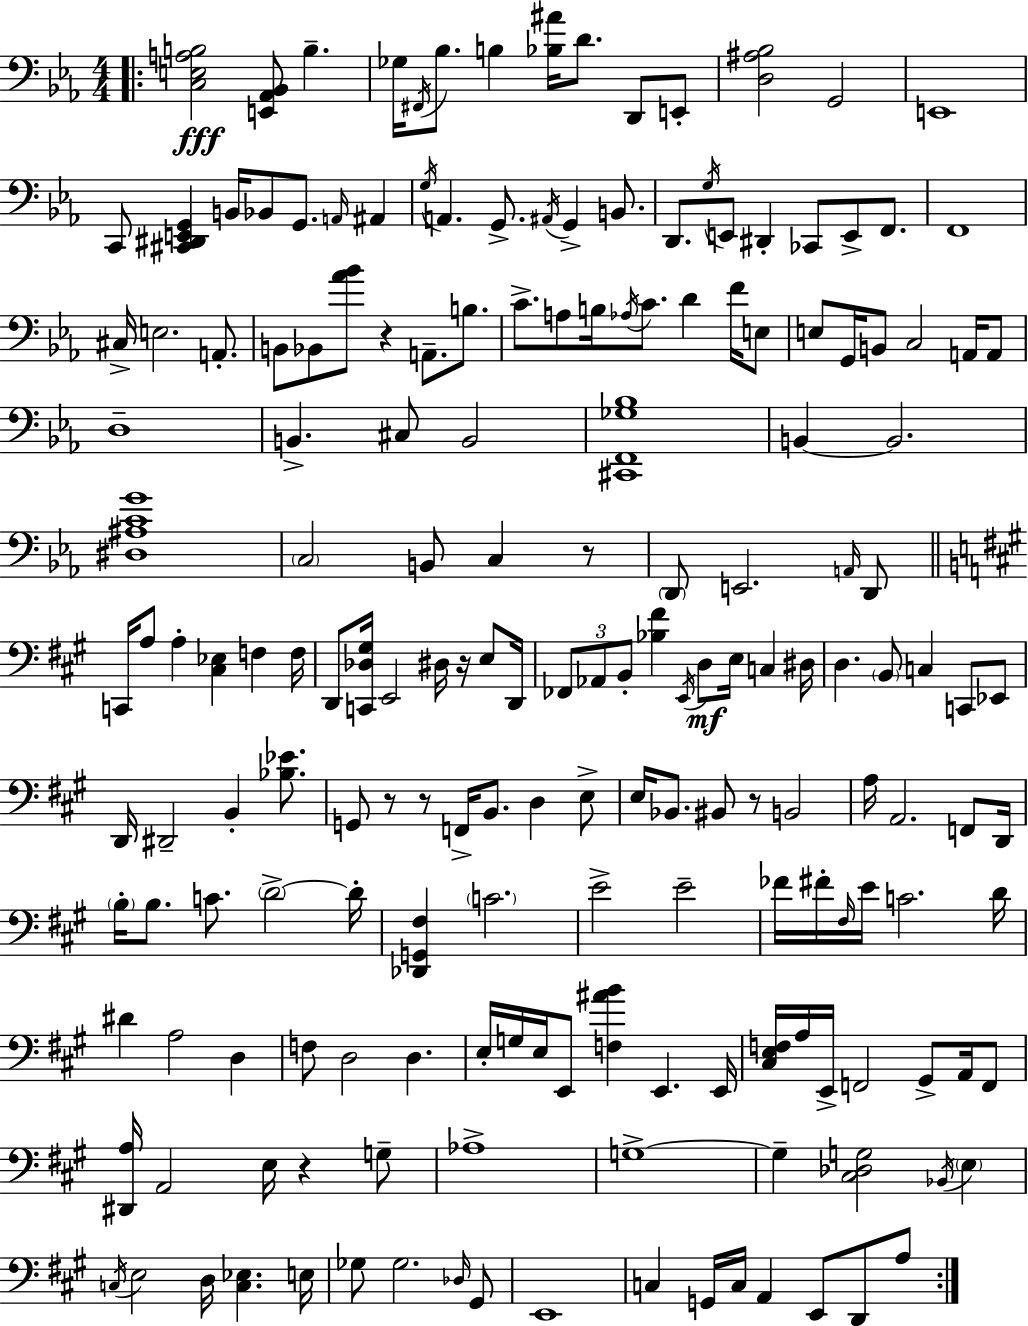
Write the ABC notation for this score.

X:1
T:
M:4/4
L:1/8
K:Cm clef=bass
|: !fff![C,=E,=A,=B,]4 [=E,,_A,,_B,,] !tenuto!=B,3 | _G,/2 {/^F,,/2} B,3/2 =B,2 [_B,^A]/2 D3/2 D,, .=E,, | [D,^A,B,]4 G,,4 | =E,,8 |
C,, [^C,,^D,,=E,,G,,]2 =B,,/2 _B,, G,,3/2 {=A,,/2} ^A,,2 | {/G,/2} =A,,3 !accent!G,,3/2 {/^A,,/2} !accent!G,,2 =B,,3/2 | D,,3/2 {/G,/2} =E,, .^D,,2 _C,, !accent!=E,, F,,3/2 | F,,8 |
!accent!^C,/2 =E,6 .=A,,3/2 | =B,, _B,, [A_B] z2 !tenuto!=A,,3/2 =B,3/2 | !accent!C3/2 =A, =B,/2 {/_A,/2} C3/2 D2 F/2 =E, | =E, G,,/2 =B,, C,4 =A,,/2 =A,, |
!tenuto!D,8 | !accent!=B,,3 ^C, =B,,4 | [^C,,F,,_G,B,]8 | =B,,2- =B,,6 |
[^D,^A,CG]8 | C,4 =B,, C,2 z | D,, =E,,6 {=A,,/2} D,, ||
K:A clef=bass
=C,,/2 A, .A,2 [^C,_E,]2 =F,2 =F,/2 | D,, [=C,,_D,G,]/2 E,,4 ^D,/2 z/2 E, =D,,/2 | (3_F,, _A,, .B,, [_B,^F]2 {/E,,/2} !mf!D, E,/2 =C,2 ^D,/2 | D,3 B,, =C,2 =C,, _E,, |
D,,/2 !tenuto!^D,,4 .B,,2 [_B,_E]3/2 | =G,, z z !accent!=F,,/2 B,,3/2 D,2 !accent!E, | E,/2 _B,,3/2 ^B,, z =B,,4 | A,/2 A,,6 =F,, D,,/2 |
.B,/2 B,3/2 =C3/2 !accent!D4- .D/2 | [_D,,=G,,F,]2 =C6 | !accent!E4 !tenuto!E4 | _F/2 .^F/2 {^F,/2} E/2 =C6 D/2 |
^D2 A,4 =D,2 | =F, D,4 D,3 | .E,/2 =G,/2 E,/2 E,, [=F,^AB]2 E,,3 E,,/2 | [C,E,=F,]/2 A,/2 !accent!E,,/2 =F,,4 !accent!G,, A,,/2 =F,, |
[^D,,A,]/2 A,,4 E,/2 z2 !tenuto!=G, | !accent!_A,8 | !accent!=G,8- | !tenuto!=G,2 [C,_D,=G,]4 {/_B,,/2} E,2 |
{/=C,/2} E,4 D,/2 [=C,_E,]3 =E,/2 | _G, _G,6 {_D,/2} ^G,, | E,,8 | =C,2 =G,,/2 =C,/2 A,,2 E,, D,, A, :|